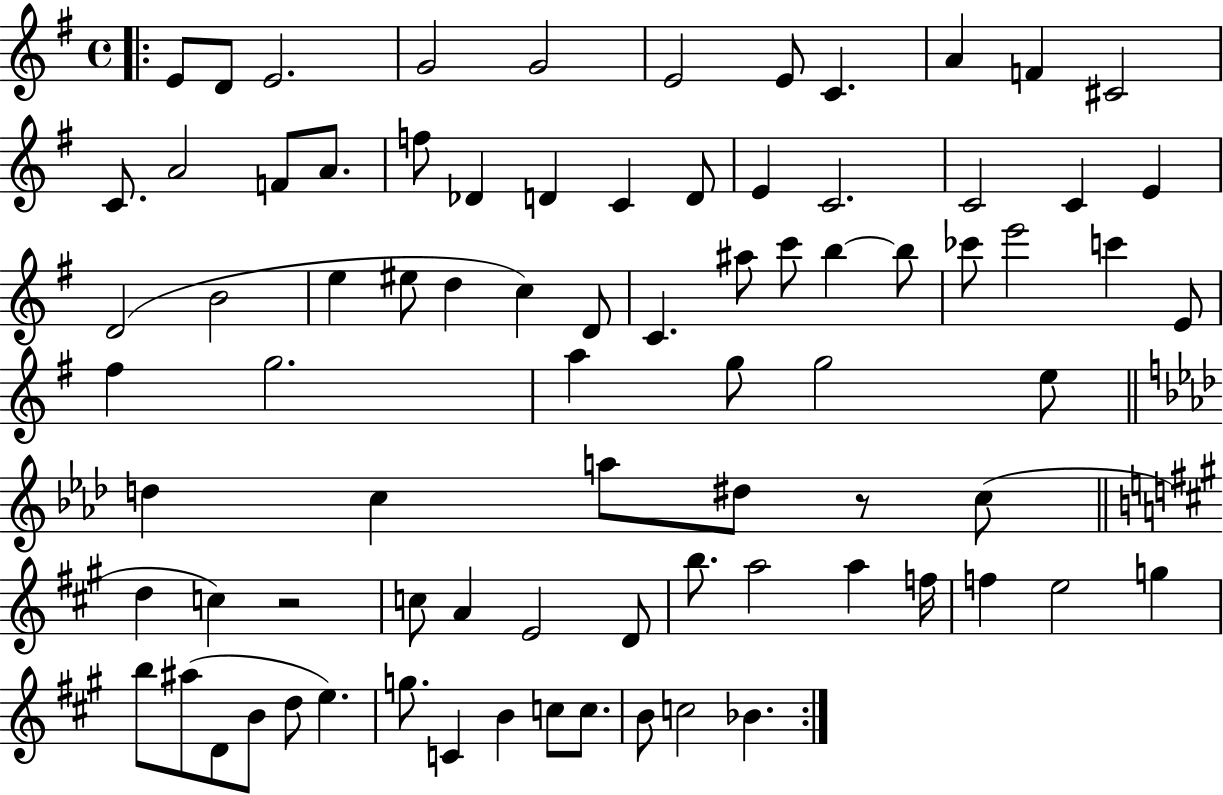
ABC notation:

X:1
T:
M:C
L:1/8
K:G
|: E D E6 | G4 G4 | E4 E C3 | A2 =F2 ^C4 |
C3/2 A4 =F A3/2 | =f _D2 =D2 C2 =D | E2 C6 | C4 C2 E2 |
(D4 B4 | e2 ^e d2 c2) D | C3 ^a c' b2- b | _c' e'4 =c'2 E |
f2 g6 | a2 g g4 e ||
K:Ab
=d2 c2 =a ^d z (c ||
K:A
d2 =c2) z4 | =c A2 E4 D | b3/2 a4 a2 =f/2 | =f2 e4 =g2 |
b (^a D B d e3) | =g3/2 =C2 B2 =c =c3/2 | B =c4 _B3 :|